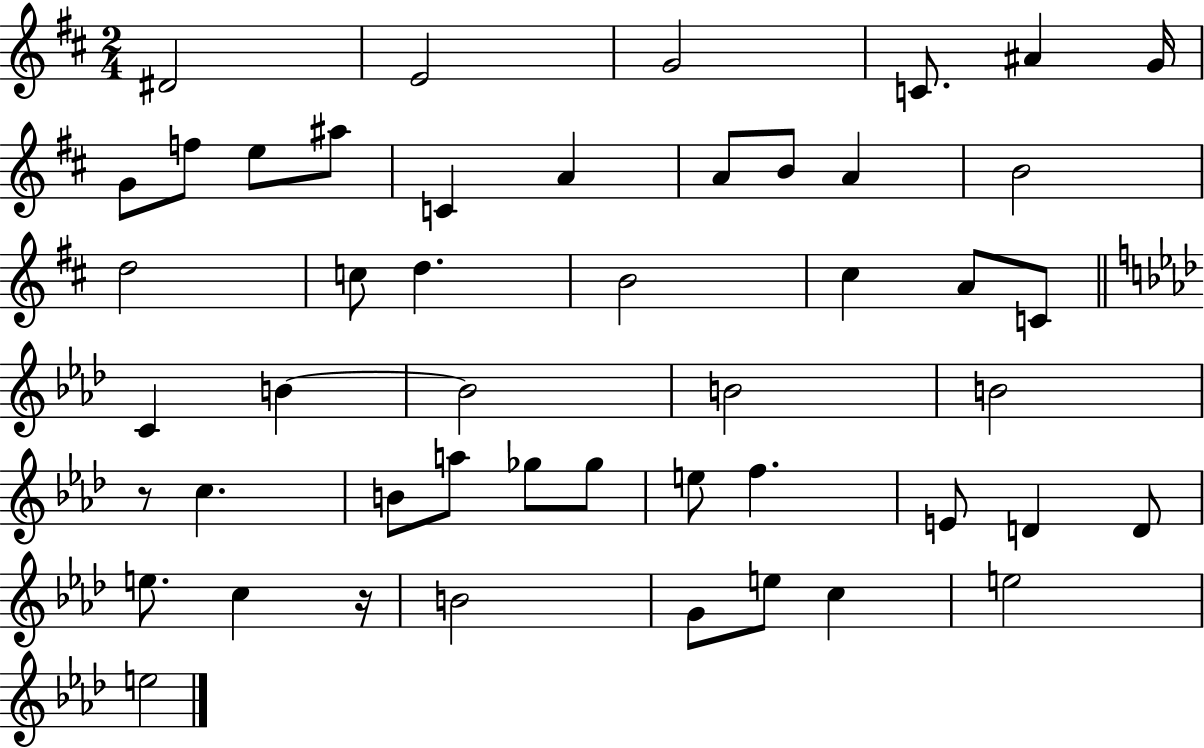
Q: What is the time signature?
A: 2/4